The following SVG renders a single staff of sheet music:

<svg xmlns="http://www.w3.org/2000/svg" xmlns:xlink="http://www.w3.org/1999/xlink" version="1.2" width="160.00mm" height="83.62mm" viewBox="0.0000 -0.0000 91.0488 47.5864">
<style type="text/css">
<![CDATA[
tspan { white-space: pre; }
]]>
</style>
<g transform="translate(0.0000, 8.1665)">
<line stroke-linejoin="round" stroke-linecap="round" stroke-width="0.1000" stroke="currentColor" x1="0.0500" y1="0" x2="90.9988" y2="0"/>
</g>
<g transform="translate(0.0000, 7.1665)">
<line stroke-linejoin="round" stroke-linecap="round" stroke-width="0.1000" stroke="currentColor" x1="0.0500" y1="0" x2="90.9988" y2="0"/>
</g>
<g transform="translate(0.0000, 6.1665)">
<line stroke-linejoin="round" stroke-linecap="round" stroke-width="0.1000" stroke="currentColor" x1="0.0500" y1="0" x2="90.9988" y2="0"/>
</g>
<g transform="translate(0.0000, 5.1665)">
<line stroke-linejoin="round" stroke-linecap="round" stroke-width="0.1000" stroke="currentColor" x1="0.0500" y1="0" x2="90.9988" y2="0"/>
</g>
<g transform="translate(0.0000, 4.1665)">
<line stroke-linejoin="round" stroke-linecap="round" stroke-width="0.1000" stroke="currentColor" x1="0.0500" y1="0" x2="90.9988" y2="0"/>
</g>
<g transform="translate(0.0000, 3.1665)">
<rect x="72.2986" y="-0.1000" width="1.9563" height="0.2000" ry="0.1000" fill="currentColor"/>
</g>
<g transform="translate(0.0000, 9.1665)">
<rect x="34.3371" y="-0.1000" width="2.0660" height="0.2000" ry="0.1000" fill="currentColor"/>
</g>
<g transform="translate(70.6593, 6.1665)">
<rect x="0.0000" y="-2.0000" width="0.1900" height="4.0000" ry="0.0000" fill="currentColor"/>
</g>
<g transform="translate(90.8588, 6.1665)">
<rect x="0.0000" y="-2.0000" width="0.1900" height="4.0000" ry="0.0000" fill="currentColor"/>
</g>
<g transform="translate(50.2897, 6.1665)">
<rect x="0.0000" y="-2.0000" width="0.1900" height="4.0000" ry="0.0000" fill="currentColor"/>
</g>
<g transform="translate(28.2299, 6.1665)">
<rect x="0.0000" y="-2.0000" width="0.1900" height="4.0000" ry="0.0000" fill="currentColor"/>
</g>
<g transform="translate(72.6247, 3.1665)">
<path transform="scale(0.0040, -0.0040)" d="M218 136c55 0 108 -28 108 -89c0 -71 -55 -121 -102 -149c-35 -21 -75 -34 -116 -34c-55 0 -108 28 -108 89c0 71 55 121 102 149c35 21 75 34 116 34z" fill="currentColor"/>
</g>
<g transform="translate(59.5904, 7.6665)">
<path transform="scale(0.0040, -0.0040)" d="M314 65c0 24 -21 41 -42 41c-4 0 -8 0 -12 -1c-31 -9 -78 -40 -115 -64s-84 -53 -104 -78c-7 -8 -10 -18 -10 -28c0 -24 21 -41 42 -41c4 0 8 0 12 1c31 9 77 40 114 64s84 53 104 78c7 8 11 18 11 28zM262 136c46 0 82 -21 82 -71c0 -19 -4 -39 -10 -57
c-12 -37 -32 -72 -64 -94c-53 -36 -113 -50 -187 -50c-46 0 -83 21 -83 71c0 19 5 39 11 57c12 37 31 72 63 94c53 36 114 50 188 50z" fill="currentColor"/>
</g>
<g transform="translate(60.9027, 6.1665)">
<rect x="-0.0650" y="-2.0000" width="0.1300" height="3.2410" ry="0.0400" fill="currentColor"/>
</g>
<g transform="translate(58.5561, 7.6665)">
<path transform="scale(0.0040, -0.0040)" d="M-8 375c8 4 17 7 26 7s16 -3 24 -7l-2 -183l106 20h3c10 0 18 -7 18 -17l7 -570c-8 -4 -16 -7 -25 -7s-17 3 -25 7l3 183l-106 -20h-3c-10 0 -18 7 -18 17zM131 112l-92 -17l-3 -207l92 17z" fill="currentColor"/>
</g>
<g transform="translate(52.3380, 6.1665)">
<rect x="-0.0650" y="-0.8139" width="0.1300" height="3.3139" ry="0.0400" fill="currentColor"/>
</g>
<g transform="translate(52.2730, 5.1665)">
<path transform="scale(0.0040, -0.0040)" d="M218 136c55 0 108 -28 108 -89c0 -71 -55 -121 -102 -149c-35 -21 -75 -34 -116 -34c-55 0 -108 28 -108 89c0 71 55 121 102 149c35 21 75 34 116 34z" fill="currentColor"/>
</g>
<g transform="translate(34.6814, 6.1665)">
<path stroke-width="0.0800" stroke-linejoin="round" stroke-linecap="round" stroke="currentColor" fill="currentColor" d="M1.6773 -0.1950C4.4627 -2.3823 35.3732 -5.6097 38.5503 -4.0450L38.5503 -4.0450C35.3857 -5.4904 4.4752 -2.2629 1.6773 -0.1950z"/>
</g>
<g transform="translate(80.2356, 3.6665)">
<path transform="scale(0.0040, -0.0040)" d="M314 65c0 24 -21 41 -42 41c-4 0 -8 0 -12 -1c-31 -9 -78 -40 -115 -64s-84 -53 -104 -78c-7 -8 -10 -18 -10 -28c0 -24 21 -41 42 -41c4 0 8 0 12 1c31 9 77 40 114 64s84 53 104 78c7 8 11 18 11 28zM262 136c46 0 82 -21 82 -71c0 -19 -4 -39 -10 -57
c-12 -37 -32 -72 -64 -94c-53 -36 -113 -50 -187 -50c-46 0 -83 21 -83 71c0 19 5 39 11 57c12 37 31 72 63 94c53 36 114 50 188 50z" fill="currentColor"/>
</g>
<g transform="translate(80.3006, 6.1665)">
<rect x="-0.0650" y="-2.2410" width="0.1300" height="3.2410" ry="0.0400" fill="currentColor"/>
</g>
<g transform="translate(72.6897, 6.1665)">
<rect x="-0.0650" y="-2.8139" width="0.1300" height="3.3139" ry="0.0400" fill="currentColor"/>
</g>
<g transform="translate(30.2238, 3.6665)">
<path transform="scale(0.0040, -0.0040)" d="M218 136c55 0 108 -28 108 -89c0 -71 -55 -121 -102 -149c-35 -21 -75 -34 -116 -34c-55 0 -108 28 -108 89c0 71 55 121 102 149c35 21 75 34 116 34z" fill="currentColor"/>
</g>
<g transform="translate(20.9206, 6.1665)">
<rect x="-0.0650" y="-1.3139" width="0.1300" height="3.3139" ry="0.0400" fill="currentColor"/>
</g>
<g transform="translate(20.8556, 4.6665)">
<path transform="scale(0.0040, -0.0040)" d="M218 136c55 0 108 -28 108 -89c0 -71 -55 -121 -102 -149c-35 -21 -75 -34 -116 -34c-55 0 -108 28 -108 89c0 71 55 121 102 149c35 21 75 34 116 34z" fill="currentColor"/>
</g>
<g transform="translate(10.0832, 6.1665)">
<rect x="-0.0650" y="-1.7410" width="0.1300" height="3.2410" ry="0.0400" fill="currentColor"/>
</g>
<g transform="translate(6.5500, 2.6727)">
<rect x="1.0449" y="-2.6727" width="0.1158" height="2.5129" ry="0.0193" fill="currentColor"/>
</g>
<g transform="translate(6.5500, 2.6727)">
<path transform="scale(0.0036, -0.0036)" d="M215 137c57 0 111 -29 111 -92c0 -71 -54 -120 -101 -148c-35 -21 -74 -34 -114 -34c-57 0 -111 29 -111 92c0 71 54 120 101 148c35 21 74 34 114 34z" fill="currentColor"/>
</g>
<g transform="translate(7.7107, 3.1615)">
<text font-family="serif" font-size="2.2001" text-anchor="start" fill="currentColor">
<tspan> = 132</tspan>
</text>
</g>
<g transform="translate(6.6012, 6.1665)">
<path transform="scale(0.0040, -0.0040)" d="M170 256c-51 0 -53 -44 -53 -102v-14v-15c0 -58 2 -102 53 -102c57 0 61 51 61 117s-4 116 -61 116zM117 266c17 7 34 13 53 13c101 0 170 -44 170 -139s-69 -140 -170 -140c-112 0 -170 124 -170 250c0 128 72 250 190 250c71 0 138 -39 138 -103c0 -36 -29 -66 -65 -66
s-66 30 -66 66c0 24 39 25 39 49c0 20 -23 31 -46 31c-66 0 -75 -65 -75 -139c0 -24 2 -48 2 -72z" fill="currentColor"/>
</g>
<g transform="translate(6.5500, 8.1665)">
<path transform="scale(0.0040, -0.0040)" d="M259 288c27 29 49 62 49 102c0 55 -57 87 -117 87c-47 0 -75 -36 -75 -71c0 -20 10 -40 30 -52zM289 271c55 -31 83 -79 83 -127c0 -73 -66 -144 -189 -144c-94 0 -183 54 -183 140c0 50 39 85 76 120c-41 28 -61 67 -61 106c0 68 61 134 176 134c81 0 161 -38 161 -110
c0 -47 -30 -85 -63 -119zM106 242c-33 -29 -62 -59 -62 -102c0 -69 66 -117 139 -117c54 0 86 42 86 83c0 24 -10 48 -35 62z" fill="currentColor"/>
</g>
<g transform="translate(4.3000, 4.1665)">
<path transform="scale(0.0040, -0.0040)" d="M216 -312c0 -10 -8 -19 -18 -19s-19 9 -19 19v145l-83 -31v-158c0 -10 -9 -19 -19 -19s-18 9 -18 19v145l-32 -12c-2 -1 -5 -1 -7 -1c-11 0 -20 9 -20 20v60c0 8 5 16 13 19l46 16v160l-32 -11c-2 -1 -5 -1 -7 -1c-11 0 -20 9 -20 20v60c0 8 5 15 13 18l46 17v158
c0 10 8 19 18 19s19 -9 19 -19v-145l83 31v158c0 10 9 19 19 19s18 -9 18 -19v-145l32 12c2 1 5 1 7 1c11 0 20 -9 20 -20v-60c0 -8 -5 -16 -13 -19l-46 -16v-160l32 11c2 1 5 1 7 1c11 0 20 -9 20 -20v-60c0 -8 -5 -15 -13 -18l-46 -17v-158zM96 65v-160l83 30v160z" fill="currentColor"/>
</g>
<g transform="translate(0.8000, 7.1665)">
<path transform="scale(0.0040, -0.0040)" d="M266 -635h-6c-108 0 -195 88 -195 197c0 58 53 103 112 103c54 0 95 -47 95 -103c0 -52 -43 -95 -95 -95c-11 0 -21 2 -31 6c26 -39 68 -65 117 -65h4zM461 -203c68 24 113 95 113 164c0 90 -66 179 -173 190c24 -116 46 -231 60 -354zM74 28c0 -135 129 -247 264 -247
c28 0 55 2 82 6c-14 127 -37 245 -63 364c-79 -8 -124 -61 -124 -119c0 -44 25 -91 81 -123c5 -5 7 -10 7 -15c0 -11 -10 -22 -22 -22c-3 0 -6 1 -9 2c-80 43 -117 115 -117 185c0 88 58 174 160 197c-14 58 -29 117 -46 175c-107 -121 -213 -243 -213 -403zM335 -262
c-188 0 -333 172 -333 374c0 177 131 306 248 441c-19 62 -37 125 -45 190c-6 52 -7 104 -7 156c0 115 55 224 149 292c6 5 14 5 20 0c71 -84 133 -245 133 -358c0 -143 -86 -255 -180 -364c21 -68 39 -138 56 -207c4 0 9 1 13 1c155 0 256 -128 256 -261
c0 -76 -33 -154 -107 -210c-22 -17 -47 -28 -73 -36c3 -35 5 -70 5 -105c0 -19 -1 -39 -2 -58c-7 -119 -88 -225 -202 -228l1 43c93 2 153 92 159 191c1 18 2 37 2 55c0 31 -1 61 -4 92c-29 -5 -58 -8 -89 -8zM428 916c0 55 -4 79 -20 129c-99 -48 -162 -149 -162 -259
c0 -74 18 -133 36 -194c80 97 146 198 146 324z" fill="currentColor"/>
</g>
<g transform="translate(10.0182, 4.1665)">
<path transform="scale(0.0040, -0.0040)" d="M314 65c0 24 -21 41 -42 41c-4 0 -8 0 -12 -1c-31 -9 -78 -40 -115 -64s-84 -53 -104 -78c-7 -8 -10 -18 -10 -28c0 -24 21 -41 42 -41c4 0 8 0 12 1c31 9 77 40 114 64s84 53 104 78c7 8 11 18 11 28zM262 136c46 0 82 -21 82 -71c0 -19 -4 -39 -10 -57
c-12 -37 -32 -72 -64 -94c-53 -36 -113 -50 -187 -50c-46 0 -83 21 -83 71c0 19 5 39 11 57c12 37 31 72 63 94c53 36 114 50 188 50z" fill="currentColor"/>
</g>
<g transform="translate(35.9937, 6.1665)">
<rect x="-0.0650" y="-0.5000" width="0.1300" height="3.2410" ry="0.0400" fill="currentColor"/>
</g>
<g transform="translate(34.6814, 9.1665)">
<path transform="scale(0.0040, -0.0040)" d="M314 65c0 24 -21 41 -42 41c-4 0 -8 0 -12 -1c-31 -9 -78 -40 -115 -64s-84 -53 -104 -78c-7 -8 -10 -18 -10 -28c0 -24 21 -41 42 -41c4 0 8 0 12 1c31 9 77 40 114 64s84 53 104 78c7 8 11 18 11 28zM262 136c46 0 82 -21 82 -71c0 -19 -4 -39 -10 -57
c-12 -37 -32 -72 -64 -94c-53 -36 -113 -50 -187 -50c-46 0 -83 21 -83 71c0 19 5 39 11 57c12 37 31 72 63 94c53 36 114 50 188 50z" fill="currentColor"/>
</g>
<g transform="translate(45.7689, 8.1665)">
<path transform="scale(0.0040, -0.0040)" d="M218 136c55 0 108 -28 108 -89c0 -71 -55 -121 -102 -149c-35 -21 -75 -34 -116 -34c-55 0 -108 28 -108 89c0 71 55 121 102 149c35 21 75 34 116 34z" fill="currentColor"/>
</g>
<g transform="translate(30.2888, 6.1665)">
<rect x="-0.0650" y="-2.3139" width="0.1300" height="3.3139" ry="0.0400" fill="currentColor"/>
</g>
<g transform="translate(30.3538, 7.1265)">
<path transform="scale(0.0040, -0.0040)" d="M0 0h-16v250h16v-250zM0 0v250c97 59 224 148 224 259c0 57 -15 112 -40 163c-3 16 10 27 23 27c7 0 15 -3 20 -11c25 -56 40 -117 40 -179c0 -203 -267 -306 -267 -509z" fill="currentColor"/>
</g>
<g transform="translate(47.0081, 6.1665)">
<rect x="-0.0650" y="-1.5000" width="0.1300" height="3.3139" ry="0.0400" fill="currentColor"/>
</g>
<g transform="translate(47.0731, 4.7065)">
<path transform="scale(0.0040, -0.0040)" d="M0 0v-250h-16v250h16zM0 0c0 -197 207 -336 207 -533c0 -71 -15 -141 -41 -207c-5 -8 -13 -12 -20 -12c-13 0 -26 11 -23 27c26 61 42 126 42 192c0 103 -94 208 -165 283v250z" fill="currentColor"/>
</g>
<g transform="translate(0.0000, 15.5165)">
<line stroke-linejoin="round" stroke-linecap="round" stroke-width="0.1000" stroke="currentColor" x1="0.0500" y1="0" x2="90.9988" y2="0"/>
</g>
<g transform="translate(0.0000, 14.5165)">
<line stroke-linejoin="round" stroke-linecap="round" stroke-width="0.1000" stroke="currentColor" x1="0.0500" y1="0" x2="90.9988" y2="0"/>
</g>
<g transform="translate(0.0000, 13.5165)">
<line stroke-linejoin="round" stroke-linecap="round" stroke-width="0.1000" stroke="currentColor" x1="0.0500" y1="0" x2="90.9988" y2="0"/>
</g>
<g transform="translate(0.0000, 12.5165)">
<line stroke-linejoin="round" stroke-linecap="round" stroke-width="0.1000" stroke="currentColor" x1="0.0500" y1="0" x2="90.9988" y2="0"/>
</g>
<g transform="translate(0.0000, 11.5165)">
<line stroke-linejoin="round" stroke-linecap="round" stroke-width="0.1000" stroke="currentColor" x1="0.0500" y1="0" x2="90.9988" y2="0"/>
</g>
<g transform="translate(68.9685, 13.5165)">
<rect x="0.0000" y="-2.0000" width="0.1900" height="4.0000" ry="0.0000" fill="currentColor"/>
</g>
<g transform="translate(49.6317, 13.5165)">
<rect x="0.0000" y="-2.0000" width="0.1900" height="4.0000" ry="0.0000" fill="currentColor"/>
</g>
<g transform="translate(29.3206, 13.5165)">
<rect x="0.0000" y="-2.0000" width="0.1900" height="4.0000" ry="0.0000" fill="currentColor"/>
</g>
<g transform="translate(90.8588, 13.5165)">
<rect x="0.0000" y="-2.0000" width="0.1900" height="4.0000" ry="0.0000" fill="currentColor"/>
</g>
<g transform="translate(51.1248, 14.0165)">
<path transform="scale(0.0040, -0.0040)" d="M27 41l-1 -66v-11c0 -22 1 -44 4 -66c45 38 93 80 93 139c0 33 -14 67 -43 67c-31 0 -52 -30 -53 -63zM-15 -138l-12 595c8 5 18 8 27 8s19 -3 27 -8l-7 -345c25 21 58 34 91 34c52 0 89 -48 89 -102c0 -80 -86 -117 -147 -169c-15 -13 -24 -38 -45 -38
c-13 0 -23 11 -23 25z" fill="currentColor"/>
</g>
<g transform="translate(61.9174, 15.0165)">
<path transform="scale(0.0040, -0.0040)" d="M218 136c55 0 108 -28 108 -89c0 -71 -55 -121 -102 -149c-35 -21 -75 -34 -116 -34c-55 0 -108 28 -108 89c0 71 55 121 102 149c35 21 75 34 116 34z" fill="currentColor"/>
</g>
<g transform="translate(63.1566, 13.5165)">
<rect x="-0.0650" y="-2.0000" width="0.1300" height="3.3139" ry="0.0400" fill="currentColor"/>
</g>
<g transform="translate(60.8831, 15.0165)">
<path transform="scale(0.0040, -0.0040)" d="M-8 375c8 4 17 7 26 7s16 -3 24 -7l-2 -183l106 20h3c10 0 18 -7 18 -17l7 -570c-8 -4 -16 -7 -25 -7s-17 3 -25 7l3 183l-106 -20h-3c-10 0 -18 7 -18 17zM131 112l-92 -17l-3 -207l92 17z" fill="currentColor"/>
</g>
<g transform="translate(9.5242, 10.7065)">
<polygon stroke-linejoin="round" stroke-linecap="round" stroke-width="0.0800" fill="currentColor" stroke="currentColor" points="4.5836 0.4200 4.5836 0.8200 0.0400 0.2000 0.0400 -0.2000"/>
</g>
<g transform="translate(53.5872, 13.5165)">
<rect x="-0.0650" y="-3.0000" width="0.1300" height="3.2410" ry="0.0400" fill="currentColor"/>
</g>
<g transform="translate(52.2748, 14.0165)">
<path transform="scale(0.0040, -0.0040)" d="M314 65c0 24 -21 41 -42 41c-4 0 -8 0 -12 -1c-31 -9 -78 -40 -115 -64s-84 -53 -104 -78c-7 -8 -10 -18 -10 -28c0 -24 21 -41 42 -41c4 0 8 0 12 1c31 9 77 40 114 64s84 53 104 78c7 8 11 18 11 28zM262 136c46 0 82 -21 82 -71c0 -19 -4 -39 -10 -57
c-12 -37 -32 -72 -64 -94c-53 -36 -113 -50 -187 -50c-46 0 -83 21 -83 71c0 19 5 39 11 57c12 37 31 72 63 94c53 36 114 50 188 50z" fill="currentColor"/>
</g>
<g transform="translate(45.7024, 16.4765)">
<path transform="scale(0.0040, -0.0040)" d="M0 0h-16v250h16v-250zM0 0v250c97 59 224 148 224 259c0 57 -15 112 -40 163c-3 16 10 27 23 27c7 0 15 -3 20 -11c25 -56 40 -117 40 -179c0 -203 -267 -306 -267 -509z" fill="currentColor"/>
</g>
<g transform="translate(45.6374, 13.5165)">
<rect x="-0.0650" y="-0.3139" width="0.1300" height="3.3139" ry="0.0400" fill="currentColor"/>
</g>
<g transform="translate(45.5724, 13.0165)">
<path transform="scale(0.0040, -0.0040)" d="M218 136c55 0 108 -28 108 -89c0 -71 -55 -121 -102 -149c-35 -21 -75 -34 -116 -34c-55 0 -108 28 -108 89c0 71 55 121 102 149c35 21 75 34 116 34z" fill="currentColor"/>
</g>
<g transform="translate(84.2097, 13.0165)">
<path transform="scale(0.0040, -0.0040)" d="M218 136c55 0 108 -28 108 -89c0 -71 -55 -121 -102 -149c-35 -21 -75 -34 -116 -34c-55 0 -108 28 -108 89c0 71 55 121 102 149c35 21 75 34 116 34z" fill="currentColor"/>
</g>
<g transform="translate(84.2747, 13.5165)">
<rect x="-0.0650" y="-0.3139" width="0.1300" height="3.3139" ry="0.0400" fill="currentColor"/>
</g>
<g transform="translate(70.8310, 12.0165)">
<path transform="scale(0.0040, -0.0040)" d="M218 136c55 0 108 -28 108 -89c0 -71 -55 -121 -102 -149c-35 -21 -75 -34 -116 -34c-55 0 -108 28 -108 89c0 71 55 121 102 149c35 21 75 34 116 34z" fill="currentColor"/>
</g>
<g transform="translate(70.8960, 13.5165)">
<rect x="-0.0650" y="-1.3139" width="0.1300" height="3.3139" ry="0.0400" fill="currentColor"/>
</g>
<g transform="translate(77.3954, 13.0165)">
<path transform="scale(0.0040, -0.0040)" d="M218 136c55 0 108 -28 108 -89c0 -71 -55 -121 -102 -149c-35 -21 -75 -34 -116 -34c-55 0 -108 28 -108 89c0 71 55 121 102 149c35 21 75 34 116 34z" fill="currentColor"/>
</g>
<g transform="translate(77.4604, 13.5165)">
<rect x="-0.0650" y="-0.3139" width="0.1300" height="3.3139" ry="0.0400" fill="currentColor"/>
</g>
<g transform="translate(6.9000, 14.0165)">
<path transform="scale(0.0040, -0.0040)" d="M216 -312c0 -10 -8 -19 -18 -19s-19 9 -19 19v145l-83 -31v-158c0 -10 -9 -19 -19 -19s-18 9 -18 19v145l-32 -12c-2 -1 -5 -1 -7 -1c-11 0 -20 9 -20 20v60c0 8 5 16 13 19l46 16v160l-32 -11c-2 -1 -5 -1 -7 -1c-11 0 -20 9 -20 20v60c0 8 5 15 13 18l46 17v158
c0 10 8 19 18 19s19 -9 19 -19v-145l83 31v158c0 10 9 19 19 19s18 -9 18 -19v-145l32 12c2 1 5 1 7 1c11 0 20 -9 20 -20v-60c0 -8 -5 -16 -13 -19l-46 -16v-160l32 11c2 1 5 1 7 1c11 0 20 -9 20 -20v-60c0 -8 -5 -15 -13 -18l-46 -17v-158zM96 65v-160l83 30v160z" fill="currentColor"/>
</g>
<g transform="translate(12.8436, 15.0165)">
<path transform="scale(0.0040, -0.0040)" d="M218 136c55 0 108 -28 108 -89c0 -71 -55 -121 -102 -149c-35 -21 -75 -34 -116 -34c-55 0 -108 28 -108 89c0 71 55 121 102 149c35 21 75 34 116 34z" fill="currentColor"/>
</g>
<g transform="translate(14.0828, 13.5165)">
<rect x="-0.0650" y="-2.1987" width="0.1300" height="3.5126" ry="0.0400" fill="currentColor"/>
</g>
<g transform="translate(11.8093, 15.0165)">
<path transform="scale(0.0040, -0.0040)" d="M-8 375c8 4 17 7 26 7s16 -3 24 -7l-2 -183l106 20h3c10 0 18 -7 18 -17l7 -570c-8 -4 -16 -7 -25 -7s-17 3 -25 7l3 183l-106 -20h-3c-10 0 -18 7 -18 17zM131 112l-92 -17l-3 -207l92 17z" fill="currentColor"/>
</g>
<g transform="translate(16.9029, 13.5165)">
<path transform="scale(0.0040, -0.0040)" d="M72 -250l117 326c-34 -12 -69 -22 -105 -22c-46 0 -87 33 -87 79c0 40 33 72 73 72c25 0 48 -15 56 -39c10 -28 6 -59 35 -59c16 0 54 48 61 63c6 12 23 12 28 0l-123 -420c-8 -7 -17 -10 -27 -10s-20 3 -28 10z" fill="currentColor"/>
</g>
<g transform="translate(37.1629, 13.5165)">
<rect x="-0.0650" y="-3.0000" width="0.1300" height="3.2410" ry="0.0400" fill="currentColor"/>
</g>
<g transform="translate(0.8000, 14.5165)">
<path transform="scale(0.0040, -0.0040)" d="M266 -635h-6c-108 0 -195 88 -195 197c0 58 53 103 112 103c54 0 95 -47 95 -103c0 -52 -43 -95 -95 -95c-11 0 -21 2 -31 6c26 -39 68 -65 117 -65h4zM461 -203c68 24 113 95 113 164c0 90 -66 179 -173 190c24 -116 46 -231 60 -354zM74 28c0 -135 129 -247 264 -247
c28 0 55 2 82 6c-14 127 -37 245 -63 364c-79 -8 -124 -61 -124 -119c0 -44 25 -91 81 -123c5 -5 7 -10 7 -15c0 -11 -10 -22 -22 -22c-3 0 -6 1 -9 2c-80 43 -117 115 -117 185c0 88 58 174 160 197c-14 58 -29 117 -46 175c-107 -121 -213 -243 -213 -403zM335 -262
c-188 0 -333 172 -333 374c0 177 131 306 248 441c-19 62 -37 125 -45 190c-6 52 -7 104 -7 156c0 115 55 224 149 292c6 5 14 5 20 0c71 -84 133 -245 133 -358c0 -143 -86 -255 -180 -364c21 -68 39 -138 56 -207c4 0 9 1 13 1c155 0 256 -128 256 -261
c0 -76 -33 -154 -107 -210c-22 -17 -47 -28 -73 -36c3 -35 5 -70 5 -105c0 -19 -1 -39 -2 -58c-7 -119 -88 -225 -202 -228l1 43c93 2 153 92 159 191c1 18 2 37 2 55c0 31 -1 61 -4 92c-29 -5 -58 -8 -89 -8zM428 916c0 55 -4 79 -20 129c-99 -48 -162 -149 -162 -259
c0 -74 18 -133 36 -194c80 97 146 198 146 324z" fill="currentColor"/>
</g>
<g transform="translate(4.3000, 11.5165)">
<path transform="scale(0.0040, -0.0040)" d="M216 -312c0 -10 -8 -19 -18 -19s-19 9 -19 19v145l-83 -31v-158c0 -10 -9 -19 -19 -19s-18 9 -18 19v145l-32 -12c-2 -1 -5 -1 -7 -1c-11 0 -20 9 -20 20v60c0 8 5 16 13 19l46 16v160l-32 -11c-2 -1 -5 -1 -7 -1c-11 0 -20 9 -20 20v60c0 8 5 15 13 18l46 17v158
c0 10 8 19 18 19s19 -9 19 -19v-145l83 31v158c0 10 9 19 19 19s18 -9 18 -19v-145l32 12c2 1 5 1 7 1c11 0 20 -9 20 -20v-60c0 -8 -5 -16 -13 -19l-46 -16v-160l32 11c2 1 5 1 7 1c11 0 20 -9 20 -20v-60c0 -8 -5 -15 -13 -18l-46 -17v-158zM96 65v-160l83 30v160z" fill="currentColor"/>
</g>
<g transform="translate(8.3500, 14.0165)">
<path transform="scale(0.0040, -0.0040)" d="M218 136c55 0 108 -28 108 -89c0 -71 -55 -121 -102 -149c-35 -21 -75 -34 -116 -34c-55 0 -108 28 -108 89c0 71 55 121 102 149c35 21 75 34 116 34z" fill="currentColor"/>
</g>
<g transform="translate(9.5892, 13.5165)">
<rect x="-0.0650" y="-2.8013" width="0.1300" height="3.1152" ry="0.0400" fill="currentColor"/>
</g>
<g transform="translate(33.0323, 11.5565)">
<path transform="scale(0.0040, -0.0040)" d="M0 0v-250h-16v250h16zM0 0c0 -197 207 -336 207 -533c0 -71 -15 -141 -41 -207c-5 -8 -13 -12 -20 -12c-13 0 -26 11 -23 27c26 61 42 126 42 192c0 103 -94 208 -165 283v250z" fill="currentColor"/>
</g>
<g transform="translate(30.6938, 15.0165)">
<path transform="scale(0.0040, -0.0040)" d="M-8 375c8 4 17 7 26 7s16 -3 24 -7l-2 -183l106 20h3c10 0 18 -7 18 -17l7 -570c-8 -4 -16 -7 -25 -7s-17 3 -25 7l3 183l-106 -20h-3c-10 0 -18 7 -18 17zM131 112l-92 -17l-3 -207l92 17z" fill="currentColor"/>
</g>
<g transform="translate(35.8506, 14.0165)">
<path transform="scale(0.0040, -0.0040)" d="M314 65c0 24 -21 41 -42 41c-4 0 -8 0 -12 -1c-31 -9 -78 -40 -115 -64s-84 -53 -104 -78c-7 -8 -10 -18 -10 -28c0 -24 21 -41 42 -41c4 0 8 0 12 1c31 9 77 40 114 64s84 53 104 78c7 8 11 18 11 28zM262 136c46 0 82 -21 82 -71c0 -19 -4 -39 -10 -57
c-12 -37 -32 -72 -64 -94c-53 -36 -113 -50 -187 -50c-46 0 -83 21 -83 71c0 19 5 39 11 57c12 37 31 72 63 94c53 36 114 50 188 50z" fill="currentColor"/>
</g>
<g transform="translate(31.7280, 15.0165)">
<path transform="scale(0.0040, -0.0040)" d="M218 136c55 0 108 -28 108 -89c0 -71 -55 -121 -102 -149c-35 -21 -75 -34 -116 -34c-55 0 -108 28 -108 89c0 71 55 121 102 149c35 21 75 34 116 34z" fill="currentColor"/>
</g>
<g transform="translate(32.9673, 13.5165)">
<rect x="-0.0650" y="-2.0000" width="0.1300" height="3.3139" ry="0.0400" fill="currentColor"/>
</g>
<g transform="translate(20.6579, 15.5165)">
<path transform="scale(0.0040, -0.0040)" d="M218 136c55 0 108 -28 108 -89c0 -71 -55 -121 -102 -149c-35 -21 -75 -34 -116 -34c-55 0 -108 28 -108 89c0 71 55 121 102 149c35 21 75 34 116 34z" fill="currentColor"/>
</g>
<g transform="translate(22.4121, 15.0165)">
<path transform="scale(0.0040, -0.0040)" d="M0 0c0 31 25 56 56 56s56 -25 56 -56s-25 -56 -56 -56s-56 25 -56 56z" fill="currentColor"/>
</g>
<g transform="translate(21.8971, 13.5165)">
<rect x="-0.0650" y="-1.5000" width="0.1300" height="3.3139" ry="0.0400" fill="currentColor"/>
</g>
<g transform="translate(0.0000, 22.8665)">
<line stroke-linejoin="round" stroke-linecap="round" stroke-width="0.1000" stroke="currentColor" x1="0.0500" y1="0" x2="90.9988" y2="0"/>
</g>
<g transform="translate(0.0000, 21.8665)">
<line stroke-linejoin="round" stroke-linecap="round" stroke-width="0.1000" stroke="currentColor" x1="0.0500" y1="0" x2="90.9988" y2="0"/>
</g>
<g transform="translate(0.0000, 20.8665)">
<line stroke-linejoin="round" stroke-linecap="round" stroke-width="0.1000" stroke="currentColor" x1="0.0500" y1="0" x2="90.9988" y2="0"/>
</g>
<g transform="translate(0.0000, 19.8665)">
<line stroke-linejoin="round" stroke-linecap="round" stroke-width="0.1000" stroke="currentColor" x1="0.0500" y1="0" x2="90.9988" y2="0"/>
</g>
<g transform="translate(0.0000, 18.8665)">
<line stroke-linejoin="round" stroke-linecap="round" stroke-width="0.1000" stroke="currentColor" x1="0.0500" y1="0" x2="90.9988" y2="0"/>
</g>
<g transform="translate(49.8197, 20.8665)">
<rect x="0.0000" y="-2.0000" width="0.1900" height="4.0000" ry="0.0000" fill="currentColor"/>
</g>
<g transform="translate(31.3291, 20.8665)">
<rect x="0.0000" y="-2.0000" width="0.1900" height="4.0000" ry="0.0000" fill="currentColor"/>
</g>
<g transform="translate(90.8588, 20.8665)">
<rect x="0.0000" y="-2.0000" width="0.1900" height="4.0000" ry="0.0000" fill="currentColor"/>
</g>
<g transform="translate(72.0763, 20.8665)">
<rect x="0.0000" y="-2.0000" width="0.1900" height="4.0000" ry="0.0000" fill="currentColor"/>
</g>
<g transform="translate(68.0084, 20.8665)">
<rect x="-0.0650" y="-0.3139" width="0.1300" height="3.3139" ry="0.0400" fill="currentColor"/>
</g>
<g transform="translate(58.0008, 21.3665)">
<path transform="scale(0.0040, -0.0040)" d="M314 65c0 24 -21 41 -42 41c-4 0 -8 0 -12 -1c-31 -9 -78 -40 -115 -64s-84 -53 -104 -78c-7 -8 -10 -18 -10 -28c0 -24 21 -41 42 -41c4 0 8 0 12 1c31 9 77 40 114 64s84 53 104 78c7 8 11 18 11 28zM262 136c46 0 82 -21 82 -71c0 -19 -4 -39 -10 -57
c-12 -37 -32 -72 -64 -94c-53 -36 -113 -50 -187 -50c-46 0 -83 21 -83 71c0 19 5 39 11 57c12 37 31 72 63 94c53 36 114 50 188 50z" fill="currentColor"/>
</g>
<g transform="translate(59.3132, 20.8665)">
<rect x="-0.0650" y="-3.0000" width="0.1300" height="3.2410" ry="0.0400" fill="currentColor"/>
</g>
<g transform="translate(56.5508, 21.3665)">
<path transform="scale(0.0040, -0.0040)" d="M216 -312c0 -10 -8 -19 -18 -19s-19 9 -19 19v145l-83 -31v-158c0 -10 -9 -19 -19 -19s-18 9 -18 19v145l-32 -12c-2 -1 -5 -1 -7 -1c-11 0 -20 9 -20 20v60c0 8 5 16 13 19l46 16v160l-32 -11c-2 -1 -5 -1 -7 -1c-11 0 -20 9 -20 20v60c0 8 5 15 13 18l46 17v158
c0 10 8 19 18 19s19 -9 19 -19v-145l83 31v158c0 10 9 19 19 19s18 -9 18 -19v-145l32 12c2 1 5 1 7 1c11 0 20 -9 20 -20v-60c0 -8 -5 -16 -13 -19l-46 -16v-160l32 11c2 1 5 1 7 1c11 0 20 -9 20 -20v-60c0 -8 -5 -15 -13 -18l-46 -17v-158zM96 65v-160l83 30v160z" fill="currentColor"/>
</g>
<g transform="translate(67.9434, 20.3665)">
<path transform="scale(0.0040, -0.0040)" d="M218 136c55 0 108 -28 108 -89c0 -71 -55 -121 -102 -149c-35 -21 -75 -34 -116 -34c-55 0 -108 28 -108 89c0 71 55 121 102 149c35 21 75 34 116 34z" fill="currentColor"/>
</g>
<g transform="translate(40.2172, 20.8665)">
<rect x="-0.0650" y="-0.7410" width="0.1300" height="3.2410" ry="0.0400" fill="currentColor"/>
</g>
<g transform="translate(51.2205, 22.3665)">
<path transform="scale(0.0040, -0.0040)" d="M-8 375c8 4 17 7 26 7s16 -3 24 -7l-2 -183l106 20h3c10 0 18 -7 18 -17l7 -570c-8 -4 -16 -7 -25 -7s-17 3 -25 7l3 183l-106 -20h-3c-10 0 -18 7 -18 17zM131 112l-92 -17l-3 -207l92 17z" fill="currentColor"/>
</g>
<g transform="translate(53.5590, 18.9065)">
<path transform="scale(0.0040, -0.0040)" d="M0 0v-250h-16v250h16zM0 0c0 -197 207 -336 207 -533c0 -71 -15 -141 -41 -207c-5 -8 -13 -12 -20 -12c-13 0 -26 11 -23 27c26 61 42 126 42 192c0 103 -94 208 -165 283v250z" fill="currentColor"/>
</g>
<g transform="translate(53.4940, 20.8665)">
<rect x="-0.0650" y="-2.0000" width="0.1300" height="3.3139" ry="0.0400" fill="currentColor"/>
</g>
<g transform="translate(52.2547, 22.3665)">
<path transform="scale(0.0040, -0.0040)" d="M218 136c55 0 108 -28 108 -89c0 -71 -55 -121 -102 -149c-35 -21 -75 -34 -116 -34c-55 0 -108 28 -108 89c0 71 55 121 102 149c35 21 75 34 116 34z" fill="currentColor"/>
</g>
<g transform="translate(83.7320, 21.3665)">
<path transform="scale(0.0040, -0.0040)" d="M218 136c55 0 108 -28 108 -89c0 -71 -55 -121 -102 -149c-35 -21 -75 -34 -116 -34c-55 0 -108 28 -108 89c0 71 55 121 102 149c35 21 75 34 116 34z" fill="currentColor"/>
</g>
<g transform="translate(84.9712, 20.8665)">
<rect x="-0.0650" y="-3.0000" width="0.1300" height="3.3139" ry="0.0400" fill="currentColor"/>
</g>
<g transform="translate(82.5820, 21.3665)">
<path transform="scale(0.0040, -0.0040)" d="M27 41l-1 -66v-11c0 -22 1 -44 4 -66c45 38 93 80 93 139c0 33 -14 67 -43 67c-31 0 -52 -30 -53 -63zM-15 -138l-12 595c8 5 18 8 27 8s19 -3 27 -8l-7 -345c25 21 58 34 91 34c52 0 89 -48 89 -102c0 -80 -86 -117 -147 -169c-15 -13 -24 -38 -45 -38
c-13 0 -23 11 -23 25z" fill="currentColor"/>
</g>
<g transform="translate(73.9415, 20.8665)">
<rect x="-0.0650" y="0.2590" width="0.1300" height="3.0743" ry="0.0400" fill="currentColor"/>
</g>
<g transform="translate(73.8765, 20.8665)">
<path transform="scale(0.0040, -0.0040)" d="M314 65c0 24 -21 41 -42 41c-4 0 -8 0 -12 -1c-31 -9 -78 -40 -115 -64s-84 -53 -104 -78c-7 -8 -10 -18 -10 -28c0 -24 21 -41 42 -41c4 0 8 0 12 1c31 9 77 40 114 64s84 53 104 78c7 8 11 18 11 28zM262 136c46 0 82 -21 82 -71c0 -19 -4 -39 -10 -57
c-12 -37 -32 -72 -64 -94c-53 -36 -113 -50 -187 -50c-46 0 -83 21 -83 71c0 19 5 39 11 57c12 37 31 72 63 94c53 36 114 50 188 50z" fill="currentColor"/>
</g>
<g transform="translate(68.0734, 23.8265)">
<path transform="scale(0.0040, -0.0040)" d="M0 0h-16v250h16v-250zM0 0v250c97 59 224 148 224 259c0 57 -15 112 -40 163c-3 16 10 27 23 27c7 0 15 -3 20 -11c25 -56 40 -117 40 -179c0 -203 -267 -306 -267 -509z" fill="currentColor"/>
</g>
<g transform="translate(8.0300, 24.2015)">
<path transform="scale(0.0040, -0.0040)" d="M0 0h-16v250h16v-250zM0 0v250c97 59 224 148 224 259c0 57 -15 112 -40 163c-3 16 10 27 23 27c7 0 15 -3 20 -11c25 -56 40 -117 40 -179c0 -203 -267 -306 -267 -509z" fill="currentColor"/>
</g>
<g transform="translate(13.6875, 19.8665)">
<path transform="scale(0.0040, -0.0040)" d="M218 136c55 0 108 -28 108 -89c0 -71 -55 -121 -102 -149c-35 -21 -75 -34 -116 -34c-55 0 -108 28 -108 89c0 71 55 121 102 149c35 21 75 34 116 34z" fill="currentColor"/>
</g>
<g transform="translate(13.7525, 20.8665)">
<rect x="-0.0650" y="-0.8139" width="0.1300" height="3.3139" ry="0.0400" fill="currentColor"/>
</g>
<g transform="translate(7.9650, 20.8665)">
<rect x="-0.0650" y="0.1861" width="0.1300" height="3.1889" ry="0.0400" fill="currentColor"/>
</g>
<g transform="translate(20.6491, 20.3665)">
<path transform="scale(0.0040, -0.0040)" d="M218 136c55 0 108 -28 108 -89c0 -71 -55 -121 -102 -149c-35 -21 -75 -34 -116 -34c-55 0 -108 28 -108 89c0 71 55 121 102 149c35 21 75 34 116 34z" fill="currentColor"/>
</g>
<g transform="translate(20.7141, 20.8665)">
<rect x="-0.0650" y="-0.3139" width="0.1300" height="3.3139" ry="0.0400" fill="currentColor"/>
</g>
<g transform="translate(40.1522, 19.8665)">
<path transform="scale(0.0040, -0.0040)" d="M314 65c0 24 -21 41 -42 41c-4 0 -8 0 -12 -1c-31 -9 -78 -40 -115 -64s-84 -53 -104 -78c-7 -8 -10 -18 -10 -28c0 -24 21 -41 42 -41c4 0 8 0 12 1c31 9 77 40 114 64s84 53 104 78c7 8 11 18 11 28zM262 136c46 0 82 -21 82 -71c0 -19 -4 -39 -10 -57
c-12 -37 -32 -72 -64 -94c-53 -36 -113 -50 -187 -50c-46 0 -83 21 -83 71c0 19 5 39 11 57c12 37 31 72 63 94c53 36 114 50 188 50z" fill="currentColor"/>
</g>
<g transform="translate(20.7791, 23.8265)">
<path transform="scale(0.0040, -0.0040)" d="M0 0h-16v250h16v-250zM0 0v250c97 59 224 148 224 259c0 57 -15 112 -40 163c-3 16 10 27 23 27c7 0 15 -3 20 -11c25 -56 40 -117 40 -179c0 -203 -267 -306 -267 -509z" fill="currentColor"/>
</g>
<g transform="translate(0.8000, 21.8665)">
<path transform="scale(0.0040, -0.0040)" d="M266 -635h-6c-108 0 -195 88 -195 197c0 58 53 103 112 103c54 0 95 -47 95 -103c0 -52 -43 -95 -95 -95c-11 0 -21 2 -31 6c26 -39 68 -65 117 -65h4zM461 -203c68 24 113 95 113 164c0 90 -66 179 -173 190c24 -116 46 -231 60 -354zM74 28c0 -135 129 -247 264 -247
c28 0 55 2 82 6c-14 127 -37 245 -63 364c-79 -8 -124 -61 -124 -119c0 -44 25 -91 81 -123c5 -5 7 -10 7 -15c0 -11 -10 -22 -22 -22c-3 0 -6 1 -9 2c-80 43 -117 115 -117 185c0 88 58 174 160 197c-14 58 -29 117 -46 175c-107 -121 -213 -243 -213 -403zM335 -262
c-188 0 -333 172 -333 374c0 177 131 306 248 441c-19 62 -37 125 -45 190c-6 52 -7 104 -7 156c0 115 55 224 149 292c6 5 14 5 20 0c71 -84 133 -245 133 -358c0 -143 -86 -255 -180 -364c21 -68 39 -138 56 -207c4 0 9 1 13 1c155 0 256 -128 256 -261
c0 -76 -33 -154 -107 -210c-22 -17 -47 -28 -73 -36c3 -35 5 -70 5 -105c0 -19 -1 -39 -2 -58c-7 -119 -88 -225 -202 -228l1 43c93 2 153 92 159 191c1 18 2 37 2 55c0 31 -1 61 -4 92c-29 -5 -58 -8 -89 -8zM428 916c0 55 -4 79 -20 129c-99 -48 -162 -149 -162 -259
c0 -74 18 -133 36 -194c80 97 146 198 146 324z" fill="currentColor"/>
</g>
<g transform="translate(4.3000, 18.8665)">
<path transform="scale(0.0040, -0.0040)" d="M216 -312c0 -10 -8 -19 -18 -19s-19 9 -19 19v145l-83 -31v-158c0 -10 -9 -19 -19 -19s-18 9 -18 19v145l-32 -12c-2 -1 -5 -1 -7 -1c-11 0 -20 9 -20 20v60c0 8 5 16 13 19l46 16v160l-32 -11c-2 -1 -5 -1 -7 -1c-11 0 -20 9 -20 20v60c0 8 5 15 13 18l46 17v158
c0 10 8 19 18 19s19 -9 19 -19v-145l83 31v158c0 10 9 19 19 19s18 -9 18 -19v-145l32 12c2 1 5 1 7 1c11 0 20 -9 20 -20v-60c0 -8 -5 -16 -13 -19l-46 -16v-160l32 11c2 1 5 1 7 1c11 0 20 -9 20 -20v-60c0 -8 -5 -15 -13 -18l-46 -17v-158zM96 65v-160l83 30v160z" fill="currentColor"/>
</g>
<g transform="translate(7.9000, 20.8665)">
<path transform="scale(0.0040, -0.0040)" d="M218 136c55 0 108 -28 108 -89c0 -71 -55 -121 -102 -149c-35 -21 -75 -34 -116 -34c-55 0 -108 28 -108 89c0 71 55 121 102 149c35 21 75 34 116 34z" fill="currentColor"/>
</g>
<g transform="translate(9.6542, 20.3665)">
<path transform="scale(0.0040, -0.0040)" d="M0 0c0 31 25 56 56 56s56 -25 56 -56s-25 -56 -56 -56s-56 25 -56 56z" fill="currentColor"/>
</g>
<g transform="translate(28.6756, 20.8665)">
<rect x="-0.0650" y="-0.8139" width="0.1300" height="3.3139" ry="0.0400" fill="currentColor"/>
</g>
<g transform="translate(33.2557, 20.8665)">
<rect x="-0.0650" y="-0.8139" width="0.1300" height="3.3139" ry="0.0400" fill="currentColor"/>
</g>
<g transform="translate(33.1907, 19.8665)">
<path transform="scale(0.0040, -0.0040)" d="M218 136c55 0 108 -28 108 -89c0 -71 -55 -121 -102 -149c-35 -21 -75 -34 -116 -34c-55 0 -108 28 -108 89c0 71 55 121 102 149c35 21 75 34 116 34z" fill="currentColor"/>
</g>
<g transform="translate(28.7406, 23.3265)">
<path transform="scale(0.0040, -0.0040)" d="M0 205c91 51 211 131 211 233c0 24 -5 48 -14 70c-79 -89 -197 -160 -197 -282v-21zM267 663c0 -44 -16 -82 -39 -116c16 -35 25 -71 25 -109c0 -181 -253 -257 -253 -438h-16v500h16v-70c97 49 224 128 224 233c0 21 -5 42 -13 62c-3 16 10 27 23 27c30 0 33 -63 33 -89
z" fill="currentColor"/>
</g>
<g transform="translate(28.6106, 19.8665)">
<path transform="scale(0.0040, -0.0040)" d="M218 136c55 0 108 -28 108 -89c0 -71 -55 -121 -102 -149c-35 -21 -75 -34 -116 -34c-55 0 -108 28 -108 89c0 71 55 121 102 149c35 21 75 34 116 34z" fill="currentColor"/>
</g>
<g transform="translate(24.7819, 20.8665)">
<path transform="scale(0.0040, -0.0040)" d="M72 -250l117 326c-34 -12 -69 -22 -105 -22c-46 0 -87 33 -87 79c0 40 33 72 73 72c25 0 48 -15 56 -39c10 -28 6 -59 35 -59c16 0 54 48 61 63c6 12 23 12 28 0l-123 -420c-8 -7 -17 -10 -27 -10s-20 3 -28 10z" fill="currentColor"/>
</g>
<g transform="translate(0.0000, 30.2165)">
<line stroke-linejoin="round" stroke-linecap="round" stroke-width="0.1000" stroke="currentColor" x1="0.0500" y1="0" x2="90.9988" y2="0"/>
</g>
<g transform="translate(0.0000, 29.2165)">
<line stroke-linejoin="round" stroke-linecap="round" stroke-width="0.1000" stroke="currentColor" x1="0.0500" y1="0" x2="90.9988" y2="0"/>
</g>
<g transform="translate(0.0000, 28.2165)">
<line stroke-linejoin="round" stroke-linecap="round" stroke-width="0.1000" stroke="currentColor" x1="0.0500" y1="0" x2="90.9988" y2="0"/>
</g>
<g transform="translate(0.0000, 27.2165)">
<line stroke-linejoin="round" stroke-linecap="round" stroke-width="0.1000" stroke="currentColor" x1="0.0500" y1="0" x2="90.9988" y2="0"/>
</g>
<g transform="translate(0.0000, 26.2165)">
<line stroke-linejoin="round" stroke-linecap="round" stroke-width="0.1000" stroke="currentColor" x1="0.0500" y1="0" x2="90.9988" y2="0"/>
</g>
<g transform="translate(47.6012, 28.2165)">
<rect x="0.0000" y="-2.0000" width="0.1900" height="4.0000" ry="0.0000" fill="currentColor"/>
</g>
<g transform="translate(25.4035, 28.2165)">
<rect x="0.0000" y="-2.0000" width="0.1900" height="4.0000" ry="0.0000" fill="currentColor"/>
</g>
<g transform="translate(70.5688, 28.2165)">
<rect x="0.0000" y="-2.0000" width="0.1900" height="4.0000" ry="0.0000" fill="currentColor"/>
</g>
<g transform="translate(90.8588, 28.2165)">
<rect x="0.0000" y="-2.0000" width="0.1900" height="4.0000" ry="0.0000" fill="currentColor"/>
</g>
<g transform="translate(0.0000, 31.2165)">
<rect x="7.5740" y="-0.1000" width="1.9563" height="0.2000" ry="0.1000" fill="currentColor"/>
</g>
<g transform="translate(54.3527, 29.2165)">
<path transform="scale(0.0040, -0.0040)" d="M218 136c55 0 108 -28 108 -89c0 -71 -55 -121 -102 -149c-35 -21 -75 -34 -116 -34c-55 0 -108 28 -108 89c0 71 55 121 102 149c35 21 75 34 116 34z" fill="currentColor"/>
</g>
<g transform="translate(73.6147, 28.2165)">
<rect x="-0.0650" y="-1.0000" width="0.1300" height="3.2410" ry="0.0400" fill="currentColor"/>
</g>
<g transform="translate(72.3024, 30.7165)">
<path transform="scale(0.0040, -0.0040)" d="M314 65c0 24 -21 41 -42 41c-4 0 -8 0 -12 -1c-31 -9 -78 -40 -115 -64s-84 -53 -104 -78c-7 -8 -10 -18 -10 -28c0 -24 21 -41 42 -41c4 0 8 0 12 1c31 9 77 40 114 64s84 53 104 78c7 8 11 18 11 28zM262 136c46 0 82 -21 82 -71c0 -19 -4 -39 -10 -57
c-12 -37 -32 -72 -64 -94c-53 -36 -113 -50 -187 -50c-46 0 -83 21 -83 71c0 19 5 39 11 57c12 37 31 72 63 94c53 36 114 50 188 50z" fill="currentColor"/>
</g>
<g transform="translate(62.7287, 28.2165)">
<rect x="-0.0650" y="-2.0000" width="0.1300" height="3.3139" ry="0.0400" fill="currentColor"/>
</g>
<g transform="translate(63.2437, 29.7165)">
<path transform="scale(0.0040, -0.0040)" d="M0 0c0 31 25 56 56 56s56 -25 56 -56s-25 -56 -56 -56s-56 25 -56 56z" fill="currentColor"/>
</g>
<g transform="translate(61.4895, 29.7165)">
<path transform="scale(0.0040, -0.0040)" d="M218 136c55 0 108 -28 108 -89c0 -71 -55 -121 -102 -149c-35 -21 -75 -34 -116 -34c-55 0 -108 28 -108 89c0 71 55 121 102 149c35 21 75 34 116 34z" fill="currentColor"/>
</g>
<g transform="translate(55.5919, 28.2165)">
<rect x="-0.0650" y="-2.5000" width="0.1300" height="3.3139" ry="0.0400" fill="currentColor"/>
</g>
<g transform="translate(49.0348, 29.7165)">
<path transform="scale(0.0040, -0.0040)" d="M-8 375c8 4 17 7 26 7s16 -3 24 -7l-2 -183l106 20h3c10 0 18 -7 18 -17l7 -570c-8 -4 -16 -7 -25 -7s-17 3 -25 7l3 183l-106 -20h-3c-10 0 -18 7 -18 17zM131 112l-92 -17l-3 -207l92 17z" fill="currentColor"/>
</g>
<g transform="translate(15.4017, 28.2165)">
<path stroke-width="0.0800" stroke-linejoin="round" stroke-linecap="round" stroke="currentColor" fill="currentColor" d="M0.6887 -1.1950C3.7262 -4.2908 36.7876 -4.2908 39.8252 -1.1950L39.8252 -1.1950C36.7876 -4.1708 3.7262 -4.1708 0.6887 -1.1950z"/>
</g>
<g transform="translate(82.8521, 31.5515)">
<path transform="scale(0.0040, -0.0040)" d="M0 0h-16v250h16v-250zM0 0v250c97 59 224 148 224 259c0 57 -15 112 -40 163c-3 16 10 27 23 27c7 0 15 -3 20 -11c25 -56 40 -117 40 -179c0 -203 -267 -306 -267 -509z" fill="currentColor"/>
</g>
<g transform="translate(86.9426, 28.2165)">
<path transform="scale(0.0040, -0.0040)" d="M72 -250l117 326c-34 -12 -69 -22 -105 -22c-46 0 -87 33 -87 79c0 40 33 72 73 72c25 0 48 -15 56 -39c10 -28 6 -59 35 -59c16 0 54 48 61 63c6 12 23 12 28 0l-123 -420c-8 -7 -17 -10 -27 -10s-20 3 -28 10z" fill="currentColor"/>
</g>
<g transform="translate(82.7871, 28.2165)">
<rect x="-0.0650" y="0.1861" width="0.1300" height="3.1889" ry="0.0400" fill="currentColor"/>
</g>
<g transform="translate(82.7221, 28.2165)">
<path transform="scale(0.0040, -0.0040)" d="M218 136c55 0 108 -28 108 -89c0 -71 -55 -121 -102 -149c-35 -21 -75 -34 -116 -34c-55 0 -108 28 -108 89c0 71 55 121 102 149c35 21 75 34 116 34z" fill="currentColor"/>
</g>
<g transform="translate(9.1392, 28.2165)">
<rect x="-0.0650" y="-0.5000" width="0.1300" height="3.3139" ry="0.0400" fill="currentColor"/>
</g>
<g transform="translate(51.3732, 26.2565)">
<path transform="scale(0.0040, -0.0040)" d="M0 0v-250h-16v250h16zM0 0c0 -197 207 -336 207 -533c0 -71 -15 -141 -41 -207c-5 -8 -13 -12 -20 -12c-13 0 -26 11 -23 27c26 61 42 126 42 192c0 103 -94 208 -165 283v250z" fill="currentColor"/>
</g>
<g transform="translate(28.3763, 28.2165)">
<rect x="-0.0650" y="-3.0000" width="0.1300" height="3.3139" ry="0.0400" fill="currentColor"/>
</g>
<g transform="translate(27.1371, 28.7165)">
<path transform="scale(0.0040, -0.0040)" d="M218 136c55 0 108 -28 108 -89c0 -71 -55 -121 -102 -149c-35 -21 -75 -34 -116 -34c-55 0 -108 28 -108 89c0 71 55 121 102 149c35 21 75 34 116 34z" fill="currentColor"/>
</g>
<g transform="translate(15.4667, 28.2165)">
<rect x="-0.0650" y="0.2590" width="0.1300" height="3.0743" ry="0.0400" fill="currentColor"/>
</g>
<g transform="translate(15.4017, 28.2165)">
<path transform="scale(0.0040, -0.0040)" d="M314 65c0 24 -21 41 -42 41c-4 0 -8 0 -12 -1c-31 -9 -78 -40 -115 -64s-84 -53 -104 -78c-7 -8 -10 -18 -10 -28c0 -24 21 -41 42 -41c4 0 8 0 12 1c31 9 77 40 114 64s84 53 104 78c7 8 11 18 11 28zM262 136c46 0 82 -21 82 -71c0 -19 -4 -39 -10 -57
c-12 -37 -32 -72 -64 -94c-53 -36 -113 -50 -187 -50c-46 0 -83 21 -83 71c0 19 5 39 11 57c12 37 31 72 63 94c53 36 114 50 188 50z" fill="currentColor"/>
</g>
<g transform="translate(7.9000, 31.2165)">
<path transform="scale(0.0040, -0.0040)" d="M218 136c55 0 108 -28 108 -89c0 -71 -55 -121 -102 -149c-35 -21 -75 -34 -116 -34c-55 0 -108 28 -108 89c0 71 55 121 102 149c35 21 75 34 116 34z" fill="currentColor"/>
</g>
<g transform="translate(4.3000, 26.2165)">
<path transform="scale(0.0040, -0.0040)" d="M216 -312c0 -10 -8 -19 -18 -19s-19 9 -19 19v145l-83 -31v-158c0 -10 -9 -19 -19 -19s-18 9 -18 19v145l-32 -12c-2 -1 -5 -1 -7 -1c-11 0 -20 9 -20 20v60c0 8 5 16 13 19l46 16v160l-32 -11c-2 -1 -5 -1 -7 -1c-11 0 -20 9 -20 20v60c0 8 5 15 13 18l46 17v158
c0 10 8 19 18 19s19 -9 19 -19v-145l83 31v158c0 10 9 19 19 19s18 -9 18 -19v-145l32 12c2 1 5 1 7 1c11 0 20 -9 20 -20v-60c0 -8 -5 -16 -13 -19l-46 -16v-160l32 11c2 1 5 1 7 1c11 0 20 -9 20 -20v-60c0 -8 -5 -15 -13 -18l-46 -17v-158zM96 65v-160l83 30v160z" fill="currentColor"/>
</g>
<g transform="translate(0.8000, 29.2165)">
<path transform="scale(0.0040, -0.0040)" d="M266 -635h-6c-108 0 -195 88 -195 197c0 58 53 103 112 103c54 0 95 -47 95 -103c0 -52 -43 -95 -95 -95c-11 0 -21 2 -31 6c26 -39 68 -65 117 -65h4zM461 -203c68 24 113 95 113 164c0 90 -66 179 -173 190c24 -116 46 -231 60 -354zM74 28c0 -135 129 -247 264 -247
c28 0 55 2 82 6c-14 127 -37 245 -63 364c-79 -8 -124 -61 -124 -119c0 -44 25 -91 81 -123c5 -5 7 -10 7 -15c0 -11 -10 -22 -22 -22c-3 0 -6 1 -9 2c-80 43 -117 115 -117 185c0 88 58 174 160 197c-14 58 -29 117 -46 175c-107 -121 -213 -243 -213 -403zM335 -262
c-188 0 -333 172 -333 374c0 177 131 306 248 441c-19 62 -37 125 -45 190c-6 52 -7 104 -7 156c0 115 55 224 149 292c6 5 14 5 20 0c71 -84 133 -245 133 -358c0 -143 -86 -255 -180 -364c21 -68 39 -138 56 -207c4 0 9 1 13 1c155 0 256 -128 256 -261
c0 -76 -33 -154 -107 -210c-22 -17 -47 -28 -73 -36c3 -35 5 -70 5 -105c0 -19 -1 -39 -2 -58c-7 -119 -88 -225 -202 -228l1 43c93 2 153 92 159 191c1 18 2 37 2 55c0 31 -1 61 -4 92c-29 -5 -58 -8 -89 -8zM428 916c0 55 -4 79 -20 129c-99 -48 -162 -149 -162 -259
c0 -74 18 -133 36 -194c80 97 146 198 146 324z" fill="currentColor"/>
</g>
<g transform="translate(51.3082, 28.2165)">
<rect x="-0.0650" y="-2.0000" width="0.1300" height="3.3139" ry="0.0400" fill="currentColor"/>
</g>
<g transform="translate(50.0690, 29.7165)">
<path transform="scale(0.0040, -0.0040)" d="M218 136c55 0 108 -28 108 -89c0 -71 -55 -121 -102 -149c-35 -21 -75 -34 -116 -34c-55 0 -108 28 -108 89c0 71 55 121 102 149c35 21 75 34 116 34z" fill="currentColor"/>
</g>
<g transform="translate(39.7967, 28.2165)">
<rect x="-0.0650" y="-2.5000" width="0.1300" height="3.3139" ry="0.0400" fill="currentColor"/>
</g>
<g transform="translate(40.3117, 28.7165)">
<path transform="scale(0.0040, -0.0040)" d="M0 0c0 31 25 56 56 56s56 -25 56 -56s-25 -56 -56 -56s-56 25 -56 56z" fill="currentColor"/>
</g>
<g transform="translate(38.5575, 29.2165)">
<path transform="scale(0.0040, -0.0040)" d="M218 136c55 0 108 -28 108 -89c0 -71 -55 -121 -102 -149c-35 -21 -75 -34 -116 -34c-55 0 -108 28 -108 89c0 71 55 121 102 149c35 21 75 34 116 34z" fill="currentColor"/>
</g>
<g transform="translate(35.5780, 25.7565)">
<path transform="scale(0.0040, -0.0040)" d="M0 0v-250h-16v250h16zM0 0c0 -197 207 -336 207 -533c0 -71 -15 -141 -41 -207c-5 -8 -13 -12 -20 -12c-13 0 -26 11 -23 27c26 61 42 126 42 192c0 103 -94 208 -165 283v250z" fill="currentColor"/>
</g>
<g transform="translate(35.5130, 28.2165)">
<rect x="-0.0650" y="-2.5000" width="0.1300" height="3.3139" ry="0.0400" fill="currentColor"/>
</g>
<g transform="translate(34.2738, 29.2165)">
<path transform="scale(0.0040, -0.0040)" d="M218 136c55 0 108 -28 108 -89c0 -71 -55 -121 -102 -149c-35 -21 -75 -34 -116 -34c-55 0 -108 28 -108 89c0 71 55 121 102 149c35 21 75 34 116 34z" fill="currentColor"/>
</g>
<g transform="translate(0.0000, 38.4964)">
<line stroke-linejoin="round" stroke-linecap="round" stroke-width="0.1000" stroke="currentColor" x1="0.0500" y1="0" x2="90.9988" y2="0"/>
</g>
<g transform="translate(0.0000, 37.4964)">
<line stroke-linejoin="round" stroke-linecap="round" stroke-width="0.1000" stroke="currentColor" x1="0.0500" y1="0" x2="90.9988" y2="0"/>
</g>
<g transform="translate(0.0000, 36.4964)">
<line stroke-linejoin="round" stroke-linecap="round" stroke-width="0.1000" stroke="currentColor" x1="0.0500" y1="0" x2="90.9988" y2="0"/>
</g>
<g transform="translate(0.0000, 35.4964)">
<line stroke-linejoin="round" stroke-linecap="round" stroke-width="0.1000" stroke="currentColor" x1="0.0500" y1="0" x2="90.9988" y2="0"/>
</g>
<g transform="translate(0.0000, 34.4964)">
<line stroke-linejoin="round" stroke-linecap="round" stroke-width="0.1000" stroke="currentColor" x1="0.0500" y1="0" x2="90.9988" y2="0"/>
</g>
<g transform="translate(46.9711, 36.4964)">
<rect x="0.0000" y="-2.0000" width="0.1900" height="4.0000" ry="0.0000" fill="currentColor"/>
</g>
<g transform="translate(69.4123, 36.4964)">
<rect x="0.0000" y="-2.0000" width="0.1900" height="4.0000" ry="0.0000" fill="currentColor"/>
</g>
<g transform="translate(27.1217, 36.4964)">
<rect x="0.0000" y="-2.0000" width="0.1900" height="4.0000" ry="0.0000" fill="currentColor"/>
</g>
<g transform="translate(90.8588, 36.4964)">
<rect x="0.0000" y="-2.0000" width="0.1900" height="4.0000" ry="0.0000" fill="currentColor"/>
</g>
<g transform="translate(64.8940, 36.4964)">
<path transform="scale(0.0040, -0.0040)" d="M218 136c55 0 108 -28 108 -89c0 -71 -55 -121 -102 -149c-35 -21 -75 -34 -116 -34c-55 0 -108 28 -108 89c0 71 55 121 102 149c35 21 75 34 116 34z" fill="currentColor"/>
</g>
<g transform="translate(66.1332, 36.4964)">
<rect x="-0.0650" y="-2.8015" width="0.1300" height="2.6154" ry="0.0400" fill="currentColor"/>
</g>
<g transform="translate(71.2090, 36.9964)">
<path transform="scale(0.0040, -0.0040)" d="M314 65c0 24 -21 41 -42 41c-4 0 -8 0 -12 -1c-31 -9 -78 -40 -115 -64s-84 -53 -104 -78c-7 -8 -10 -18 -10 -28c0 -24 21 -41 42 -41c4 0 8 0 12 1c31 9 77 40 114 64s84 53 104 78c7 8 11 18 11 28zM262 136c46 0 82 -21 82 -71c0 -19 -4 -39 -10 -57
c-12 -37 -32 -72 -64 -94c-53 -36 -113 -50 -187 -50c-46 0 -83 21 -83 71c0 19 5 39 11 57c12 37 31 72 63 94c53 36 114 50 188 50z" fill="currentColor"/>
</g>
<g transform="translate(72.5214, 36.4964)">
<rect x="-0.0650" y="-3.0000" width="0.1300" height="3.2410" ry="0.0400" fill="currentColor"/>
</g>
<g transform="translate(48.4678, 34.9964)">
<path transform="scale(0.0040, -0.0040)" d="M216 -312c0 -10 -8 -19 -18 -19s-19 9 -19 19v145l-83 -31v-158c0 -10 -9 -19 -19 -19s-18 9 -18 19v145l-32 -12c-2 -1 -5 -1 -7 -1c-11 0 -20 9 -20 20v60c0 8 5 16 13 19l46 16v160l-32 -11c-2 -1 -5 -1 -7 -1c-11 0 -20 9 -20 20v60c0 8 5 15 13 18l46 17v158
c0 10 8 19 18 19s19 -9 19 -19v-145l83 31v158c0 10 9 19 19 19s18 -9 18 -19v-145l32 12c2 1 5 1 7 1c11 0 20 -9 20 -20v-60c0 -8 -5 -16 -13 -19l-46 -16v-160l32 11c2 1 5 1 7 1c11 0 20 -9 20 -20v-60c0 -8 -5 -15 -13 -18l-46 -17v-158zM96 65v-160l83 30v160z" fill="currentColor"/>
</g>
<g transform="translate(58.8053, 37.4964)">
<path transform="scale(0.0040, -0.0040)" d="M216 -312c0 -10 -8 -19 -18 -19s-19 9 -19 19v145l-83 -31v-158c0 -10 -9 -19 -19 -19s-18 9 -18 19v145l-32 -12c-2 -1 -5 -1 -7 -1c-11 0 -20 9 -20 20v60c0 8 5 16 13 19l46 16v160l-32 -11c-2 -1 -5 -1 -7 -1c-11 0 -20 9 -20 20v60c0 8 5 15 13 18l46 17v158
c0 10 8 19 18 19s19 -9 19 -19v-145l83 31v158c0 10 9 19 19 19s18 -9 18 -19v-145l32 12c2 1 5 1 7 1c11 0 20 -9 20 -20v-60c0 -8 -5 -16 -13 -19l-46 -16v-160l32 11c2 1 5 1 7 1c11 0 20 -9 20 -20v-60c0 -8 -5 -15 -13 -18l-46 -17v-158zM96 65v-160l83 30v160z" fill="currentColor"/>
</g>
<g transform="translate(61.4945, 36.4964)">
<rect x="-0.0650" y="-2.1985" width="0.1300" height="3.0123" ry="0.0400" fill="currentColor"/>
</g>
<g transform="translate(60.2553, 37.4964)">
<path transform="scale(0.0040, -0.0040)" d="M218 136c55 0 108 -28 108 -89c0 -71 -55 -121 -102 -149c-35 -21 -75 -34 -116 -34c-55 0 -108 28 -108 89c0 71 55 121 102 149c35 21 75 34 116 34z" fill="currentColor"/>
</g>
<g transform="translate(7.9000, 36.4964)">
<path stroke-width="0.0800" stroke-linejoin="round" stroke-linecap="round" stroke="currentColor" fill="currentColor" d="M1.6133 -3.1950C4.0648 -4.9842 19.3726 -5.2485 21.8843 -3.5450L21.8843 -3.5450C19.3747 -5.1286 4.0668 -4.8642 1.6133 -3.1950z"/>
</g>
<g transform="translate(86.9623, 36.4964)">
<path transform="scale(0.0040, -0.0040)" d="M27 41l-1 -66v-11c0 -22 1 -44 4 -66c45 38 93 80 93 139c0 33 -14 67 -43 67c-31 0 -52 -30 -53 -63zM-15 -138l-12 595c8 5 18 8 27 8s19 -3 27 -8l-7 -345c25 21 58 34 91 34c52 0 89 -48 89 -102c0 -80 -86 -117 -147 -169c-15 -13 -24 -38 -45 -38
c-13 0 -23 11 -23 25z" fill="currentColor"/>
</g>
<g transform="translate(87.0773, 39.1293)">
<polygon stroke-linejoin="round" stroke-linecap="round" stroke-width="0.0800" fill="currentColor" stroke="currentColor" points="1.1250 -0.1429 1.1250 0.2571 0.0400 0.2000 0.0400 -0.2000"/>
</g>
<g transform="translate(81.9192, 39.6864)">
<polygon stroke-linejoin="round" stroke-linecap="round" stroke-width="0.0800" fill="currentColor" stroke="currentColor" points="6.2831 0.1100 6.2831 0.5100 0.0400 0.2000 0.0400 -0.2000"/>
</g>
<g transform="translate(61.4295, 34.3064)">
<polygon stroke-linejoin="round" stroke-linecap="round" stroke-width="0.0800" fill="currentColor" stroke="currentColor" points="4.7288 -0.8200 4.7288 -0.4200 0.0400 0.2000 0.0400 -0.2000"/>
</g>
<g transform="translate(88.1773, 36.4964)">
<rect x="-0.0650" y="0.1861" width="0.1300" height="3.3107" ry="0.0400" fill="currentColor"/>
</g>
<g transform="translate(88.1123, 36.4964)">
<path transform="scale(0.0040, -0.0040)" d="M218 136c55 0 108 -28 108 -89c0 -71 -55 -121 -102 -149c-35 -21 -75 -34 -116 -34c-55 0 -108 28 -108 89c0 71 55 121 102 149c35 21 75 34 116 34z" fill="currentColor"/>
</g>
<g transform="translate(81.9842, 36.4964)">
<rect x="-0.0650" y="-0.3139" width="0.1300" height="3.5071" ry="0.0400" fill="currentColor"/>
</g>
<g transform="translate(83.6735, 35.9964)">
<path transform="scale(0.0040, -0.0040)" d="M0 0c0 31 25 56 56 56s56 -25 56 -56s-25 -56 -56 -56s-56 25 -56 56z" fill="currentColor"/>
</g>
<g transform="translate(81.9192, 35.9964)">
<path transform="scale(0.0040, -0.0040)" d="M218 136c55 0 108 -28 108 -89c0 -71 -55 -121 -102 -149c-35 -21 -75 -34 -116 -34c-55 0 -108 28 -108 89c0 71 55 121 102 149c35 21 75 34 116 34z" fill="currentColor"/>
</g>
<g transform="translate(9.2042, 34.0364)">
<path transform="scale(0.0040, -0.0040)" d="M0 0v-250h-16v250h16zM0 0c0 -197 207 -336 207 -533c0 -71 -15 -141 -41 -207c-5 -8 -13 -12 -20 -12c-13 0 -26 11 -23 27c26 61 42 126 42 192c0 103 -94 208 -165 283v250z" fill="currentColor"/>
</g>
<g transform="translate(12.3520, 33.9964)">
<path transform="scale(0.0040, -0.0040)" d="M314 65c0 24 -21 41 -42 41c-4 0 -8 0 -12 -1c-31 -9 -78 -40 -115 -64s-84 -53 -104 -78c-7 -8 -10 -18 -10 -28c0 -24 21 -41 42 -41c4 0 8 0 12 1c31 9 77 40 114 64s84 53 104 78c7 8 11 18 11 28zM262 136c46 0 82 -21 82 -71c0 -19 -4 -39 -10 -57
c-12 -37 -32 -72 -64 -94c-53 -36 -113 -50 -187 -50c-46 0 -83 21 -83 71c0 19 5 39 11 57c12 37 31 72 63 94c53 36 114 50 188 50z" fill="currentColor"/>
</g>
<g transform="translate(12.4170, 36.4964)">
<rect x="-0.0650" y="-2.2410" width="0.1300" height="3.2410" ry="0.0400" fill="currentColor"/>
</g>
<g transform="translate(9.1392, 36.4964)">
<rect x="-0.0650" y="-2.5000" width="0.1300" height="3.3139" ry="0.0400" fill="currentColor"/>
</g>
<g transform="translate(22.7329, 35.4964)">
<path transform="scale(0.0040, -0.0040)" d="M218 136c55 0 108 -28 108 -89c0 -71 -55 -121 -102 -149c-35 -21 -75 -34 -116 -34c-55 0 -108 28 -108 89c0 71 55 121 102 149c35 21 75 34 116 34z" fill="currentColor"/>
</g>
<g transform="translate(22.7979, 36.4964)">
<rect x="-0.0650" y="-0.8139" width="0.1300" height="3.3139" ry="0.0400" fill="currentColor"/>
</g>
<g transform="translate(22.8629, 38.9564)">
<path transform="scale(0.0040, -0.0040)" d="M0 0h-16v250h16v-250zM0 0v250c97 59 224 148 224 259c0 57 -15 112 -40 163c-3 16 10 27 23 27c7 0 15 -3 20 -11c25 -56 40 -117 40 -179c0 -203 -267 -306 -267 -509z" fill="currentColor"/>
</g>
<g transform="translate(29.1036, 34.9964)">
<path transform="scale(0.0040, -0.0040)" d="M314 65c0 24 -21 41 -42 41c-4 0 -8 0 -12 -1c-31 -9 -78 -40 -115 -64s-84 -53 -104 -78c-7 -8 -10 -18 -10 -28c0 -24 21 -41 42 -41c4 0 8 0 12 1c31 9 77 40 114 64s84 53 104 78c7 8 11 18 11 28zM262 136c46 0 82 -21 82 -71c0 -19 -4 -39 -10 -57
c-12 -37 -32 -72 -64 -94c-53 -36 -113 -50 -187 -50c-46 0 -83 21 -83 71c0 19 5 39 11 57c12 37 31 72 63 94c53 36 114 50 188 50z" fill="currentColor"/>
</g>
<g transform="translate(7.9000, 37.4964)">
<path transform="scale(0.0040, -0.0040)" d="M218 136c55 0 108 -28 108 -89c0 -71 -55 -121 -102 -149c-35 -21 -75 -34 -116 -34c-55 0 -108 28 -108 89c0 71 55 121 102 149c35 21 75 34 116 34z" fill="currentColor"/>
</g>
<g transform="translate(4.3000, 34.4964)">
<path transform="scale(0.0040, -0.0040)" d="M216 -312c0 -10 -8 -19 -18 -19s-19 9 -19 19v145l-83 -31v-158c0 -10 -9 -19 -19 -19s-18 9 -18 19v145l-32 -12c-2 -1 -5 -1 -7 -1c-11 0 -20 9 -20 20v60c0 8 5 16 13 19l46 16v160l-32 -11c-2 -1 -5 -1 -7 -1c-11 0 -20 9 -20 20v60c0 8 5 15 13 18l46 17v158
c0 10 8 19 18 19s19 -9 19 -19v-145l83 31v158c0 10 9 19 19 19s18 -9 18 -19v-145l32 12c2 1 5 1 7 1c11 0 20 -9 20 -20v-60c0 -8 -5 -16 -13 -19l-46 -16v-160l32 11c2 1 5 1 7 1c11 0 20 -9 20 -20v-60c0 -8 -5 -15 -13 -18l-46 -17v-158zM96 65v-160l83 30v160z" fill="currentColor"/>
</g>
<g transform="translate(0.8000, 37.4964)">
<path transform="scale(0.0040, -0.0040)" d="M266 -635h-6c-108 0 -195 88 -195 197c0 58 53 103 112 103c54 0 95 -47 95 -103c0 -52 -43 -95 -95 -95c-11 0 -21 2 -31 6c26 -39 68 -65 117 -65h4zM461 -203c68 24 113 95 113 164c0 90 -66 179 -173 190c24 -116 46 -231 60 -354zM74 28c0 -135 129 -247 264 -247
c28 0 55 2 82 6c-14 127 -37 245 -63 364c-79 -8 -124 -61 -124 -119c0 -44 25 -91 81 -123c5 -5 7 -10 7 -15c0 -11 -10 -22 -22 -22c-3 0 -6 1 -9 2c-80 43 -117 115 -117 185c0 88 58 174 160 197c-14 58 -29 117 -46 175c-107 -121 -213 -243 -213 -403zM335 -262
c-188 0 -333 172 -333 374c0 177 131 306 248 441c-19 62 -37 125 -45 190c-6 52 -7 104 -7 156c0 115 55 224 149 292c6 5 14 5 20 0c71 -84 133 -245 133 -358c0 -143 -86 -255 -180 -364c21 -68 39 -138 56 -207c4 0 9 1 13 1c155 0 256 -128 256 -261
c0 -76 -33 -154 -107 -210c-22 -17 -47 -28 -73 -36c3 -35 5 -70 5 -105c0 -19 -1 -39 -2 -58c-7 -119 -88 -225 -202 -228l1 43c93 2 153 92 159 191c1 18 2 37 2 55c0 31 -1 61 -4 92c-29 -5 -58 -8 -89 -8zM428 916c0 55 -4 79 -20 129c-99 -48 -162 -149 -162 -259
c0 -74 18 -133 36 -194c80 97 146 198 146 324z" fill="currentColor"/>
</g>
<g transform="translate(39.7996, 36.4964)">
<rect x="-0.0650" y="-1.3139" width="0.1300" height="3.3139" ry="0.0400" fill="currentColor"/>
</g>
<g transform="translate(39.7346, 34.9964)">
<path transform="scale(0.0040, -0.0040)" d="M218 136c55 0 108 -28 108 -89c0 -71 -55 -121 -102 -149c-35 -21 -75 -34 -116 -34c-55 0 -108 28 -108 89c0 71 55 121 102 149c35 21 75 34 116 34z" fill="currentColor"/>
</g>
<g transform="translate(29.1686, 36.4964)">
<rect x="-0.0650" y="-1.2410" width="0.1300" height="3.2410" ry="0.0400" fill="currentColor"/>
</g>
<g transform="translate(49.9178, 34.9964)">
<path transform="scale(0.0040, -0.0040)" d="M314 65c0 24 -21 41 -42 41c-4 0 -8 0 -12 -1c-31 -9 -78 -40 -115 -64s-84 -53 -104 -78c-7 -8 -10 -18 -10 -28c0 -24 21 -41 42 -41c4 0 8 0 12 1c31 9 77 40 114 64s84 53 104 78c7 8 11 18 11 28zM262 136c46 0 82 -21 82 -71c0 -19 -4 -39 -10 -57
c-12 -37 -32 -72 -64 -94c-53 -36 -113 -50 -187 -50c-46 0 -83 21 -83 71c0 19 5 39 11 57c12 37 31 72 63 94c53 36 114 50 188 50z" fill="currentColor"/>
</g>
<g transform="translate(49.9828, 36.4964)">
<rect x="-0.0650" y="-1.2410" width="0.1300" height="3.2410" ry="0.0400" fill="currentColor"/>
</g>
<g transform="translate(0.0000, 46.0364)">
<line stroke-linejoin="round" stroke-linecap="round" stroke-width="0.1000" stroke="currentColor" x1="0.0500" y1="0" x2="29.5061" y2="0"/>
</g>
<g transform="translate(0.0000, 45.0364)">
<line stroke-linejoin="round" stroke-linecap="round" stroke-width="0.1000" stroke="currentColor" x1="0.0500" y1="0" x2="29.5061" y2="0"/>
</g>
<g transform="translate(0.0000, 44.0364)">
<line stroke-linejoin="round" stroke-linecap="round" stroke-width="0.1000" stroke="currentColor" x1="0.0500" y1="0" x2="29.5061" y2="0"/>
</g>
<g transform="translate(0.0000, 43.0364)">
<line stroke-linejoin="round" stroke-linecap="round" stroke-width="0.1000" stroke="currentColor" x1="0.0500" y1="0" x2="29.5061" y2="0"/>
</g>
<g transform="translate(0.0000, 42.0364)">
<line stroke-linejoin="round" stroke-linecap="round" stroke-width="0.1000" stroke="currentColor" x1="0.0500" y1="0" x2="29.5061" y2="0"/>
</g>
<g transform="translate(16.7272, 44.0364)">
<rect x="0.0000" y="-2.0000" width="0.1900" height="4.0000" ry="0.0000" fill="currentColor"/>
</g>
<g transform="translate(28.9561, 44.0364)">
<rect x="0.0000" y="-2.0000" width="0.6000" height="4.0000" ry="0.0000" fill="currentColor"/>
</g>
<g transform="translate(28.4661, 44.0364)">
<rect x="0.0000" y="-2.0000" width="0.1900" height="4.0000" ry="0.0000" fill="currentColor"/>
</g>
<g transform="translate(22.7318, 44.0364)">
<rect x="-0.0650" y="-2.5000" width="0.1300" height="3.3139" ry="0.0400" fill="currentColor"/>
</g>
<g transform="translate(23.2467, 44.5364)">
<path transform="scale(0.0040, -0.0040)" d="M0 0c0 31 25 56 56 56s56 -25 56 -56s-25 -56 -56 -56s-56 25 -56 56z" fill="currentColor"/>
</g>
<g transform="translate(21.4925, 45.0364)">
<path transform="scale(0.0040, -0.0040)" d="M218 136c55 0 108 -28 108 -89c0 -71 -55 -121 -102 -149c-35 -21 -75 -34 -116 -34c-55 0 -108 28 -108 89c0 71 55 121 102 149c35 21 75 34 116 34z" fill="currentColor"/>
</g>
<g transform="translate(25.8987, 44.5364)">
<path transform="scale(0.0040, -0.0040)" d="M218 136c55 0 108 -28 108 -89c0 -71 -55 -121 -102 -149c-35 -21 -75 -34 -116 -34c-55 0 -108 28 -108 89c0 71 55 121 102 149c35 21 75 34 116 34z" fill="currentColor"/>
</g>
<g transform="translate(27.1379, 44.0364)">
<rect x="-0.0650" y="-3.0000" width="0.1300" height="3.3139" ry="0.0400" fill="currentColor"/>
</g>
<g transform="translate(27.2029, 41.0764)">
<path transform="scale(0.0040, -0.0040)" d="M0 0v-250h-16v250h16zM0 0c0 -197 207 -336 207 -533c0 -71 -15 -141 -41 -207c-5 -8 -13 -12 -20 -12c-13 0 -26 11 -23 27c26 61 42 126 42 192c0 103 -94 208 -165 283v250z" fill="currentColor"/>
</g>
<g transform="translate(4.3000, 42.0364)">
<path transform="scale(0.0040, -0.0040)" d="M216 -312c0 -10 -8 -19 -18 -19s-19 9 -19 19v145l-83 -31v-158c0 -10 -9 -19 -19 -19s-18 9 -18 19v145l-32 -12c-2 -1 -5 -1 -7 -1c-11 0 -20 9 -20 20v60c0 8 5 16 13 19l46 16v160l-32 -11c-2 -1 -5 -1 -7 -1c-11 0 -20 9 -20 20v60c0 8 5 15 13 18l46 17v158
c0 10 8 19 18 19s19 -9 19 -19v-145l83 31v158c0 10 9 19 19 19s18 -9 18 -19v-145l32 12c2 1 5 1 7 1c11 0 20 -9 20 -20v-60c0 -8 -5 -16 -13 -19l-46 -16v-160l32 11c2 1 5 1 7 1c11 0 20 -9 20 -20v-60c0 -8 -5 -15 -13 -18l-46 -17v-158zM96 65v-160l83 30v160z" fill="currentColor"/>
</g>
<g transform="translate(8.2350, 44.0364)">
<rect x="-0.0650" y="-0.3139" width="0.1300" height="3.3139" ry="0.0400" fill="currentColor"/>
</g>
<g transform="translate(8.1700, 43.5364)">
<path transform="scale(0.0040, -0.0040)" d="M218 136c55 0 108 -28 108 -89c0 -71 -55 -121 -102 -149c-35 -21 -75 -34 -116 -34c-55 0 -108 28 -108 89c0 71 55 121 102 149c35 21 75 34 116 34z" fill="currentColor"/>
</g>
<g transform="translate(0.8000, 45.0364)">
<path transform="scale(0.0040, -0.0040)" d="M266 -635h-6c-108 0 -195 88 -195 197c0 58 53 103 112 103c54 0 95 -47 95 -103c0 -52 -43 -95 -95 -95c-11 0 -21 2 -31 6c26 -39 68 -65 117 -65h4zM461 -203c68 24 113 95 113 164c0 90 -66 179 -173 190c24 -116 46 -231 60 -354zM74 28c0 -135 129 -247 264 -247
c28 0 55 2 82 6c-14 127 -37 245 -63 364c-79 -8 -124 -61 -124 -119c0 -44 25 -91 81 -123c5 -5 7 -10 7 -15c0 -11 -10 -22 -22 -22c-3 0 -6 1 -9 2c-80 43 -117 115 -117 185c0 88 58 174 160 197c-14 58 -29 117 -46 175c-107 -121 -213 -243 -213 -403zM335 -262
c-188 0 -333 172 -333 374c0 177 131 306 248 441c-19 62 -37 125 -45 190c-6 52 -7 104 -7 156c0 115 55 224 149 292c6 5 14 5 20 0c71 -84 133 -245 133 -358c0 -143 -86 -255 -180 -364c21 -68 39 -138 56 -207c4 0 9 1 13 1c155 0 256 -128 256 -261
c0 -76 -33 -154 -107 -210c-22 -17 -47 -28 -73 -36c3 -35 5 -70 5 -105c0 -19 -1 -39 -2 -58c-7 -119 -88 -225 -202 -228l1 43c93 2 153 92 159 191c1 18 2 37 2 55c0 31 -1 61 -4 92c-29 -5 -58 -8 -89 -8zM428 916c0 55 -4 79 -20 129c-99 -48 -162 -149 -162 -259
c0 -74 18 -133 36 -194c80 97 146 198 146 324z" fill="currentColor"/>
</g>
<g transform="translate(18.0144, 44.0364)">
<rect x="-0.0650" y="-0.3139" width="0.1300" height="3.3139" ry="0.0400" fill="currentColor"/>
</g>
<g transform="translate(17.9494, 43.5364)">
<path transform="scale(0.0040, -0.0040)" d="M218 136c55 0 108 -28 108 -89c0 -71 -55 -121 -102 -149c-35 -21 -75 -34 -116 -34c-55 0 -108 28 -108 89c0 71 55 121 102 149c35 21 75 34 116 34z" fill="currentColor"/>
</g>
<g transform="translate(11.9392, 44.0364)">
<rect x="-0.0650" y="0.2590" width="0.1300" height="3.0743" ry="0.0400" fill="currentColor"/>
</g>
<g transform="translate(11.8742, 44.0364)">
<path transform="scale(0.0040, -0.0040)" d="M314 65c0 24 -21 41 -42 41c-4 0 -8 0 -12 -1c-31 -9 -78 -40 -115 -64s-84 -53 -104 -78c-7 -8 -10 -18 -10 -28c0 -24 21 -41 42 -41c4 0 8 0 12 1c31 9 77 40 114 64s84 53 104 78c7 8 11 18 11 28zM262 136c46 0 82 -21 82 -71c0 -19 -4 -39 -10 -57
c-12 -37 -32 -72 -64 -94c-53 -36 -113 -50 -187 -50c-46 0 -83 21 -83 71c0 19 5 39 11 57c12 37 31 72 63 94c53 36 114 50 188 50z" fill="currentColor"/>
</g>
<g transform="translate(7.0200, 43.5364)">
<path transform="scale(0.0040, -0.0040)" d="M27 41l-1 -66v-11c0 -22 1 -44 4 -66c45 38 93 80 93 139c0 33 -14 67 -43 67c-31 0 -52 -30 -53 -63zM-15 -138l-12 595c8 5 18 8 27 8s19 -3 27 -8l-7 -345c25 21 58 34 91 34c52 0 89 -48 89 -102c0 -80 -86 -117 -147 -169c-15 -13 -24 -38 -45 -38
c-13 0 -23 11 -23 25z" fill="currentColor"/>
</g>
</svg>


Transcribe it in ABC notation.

X:1
T:
M:6/8
L:1/8
Q:1/4=132
K:G
f4 e2 | g (C4 E | d2 =F4 | a2) g4 |
^A =F z E3 | =F A4 c | _A4 =F2 | e2 c2 c2 |
B3/2 d2 c z d/2 | d2 d4 | =F ^A4 c | B4 _A2 |
C2 (B4 | A2 G G3 | =F G2) =F3 | D4 B z |
(G g4 d | e4) e2 | ^e4 ^G B | A4 c3/2 _B/2 |
_c2 B4 | c2 G3 A |]